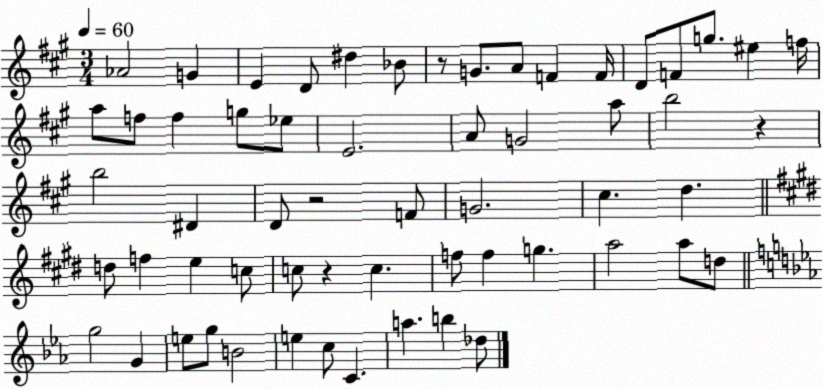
X:1
T:
M:3/4
L:1/8
Q:1/4=60
K:A
_A4 =G2 | E2 D ^d2 _B | z =G3/2 A =F2 =F/2 | D =F =g3/2 ^e2 =f/2 |
a =f =f2 =g _e | E6 | A =G4 a | b4 z2 |
b4 ^D2 | D z4 =F | =G6 | c3 d3 ||
K:E
=d =f2 e2 =c | =c z2 =c3 | =f =f2 =g3 | a4 a =d ||
K:Cm
g4 G2 | =e g =B4 | =e2 c C3 | =a3 =b2 _d |]